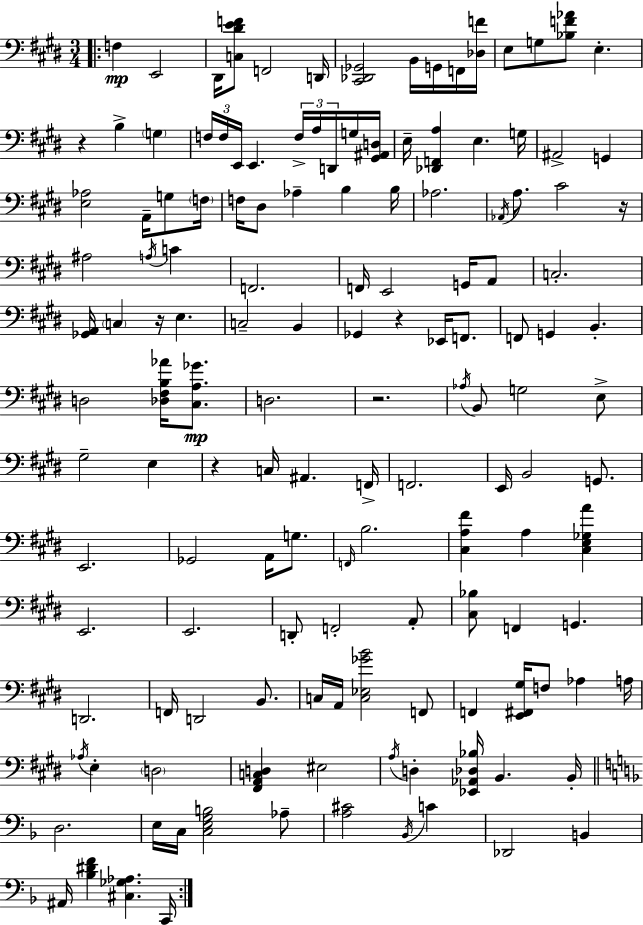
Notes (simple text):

F3/q E2/h D#2/s [C3,D#4,E4,F4]/e F2/h D2/s [C#2,Db2,Gb2]/h B2/s G2/s F2/s [Db3,F4]/s E3/e G3/e [Bb3,F4,Ab4]/e E3/q. R/q B3/q G3/q 3(F3/s F3/s E2/s) E2/q. 3(F3/s A3/s D2/s) G3/s [G#2,A#2,D3]/s E3/s [Db2,F2,A3]/q E3/q. G3/s A#2/h G2/q [E3,Ab3]/h A2/s G3/e F3/s F3/s D#3/e Ab3/q B3/q B3/s Ab3/h. {Ab2/s} A3/e. C#4/h R/s A#3/h {A3/s} C4/q F2/h. F2/s E2/h G2/s A2/e C3/h. [Gb2,A2]/s C3/q R/s E3/q. C3/h B2/q Gb2/q R/q Eb2/s F2/e. F2/e G2/q B2/q. D3/h [Db3,F#3,B3,Ab4]/s [C#3,A3,Gb4]/e. D3/h. R/h. {Ab3/s} B2/e G3/h E3/e G#3/h E3/q R/q C3/s A#2/q. F2/s F2/h. E2/s B2/h G2/e. E2/h. Gb2/h A2/s G3/e. {F2/s} B3/h. [C#3,A3,F#4]/q A3/q [C#3,E3,Gb3,A4]/q E2/h. E2/h. D2/e F2/h A2/e [C#3,Bb3]/e F2/q G2/q. D2/h. F2/s D2/h B2/e. C3/s A2/s [C3,Eb3,Gb4,B4]/h F2/e F2/q [E2,F#2,G#3]/s F3/e Ab3/q A3/s {Ab3/s} E3/q D3/h [F#2,A2,C3,D3]/q E#3/h {A3/s} D3/q [Eb2,Ab2,Db3,Bb3]/s B2/q. B2/s D3/h. E3/s C3/s [C3,E3,G3,B3]/h Ab3/e [A3,C#4]/h {Bb2/s} C4/q Db2/h B2/q A#2/s [Bb3,D#4,F4]/q [C#3,Gb3,Ab3]/q. C2/s